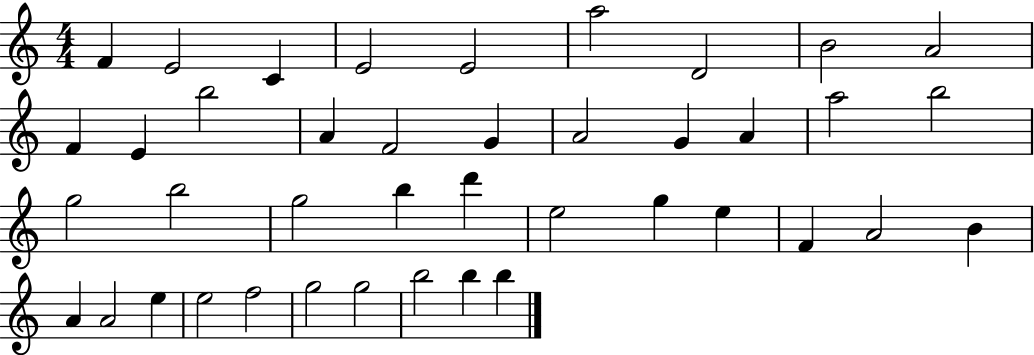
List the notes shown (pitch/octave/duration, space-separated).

F4/q E4/h C4/q E4/h E4/h A5/h D4/h B4/h A4/h F4/q E4/q B5/h A4/q F4/h G4/q A4/h G4/q A4/q A5/h B5/h G5/h B5/h G5/h B5/q D6/q E5/h G5/q E5/q F4/q A4/h B4/q A4/q A4/h E5/q E5/h F5/h G5/h G5/h B5/h B5/q B5/q